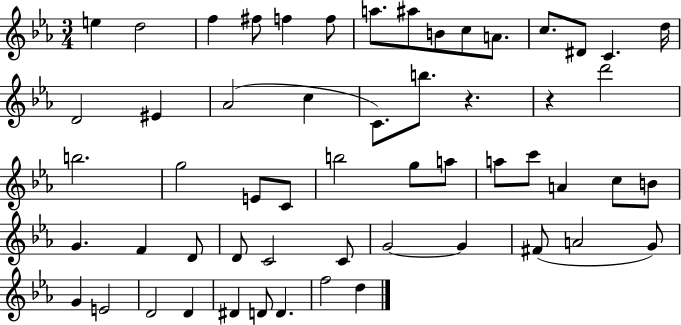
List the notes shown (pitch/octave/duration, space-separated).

E5/q D5/h F5/q F#5/e F5/q F5/e A5/e. A#5/e B4/e C5/e A4/e. C5/e. D#4/e C4/q. D5/s D4/h E#4/q Ab4/h C5/q C4/e. B5/e. R/q. R/q D6/h B5/h. G5/h E4/e C4/e B5/h G5/e A5/e A5/e C6/e A4/q C5/e B4/e G4/q. F4/q D4/e D4/e C4/h C4/e G4/h G4/q F#4/e A4/h G4/e G4/q E4/h D4/h D4/q D#4/q D4/e D4/q. F5/h D5/q